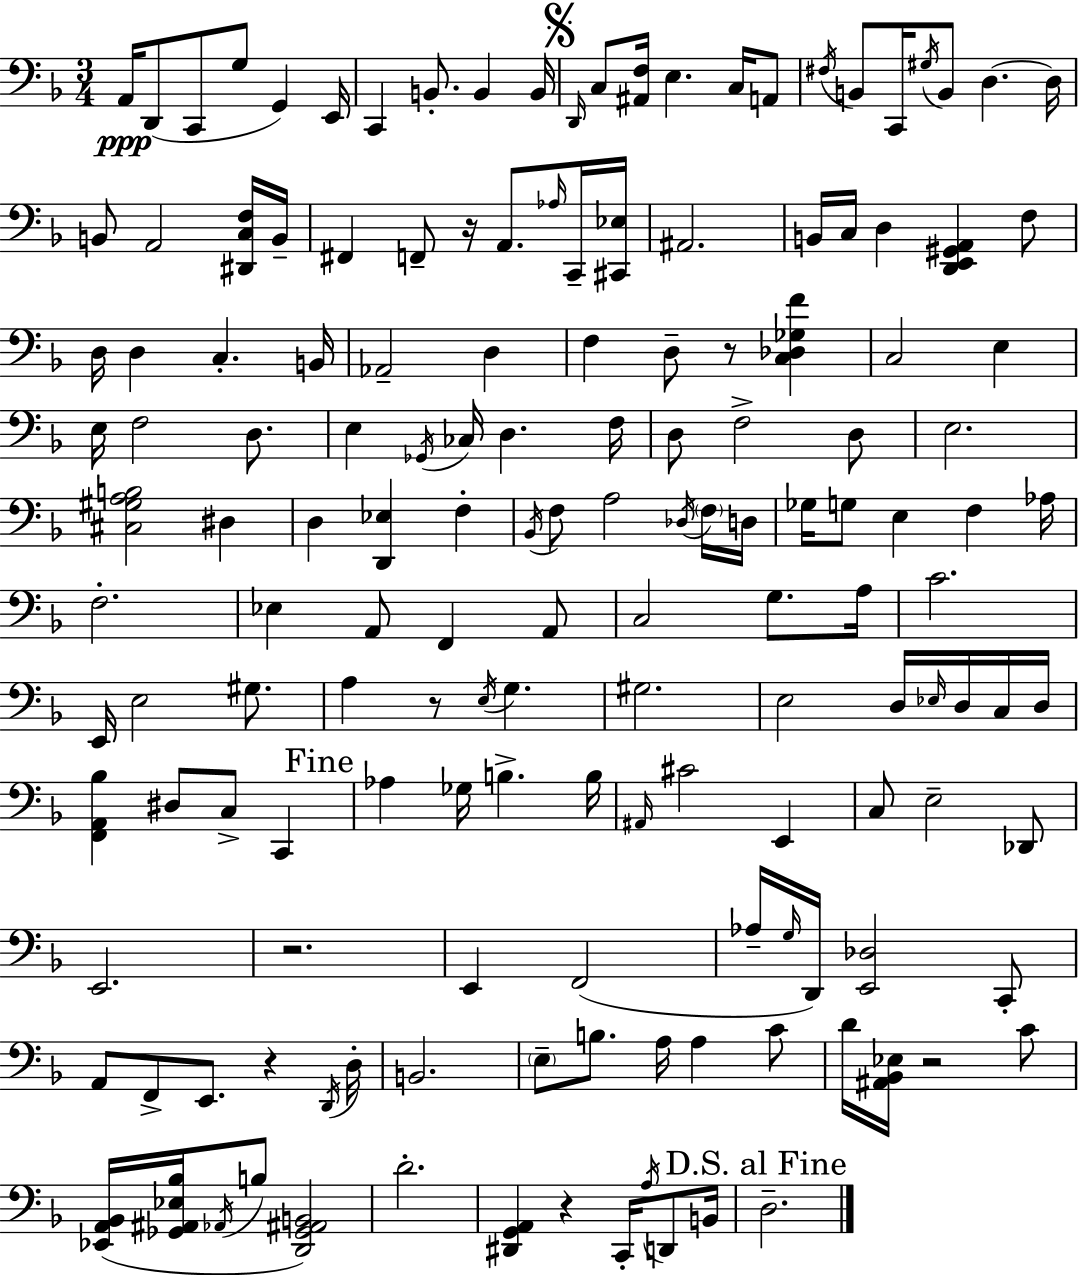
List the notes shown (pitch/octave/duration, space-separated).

A2/s D2/e C2/e G3/e G2/q E2/s C2/q B2/e. B2/q B2/s {D2/s} C3/e [A#2,F3]/s E3/q. C3/s A2/e {F#3/s} B2/e C2/s {G#3/s} B2/e D3/q. D3/s B2/e A2/h [D#2,C3,F3]/s B2/s F#2/q F2/e R/s A2/e. {Ab3/s} C2/s [C#2,Eb3]/s A#2/h. B2/s C3/s D3/q [D2,E2,G#2,A2]/q F3/e D3/s D3/q C3/q. B2/s Ab2/h D3/q F3/q D3/e R/e [C3,Db3,Gb3,F4]/q C3/h E3/q E3/s F3/h D3/e. E3/q {Gb2/s} Cb3/s D3/q. F3/s D3/e F3/h D3/e E3/h. [C#3,G#3,A3,B3]/h D#3/q D3/q [D2,Eb3]/q F3/q {Bb2/s} F3/e A3/h {Db3/s} F3/s D3/s Gb3/s G3/e E3/q F3/q Ab3/s F3/h. Eb3/q A2/e F2/q A2/e C3/h G3/e. A3/s C4/h. E2/s E3/h G#3/e. A3/q R/e {E3/s} G3/q. G#3/h. E3/h D3/s {Eb3/s} D3/s C3/s D3/s [F2,A2,Bb3]/q D#3/e C3/e C2/q Ab3/q Gb3/s B3/q. B3/s {A#2/s} C#4/h E2/q C3/e E3/h Db2/e E2/h. R/h. E2/q F2/h Ab3/s {G3/s} D2/s [E2,Db3]/h C2/e A2/e F2/e E2/e. R/q {D2/s} D3/s B2/h. E3/e B3/e. A3/s A3/q C4/e D4/s [A#2,Bb2,Eb3]/s R/h C4/e [Eb2,A2,Bb2]/s [Gb2,A#2,Eb3,Bb3]/s {Ab2/s} B3/e [D2,Gb2,A#2,B2]/h D4/h. [D#2,G2,A2]/q R/q C2/s {A3/s} D2/e B2/s D3/h.